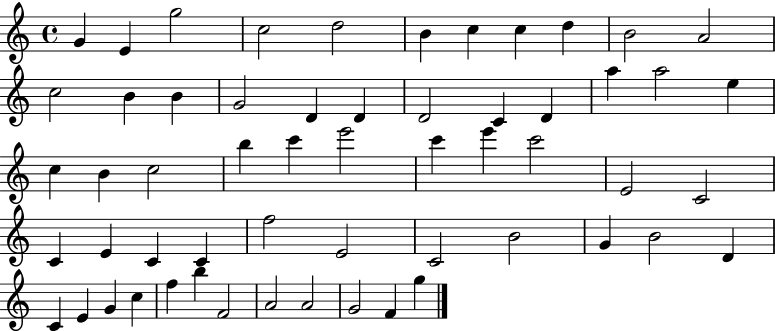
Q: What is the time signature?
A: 4/4